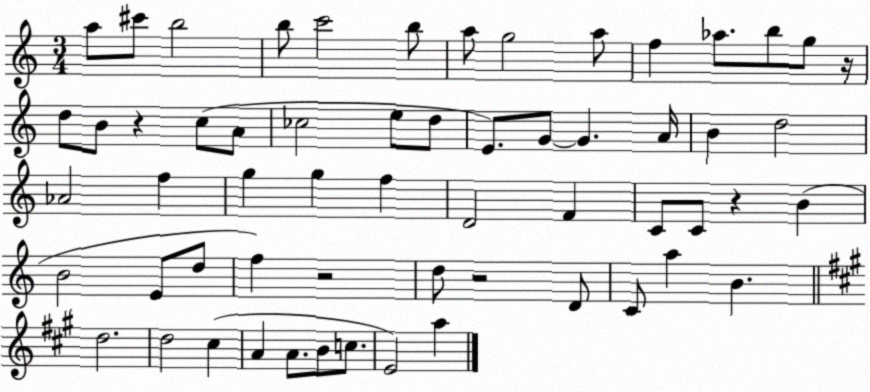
X:1
T:
M:3/4
L:1/8
K:C
a ^c' b4 | b c'4 b | a g4 a | f2 _a3/2 b g z/2 |
d B z2 (c A | _c4 e d | E3/2) G- G3 A/2 | B2 d4 |
_A4 f2 | g2 g2 f2 | D4 F2 | C C z2 (B2 |
B4 E d | f2) z4 | d z4 D | C a2 B3 ||
K:A
d6 | d4 (c2 | A2 A3/2 B =c3/2 | E4) a2 |]